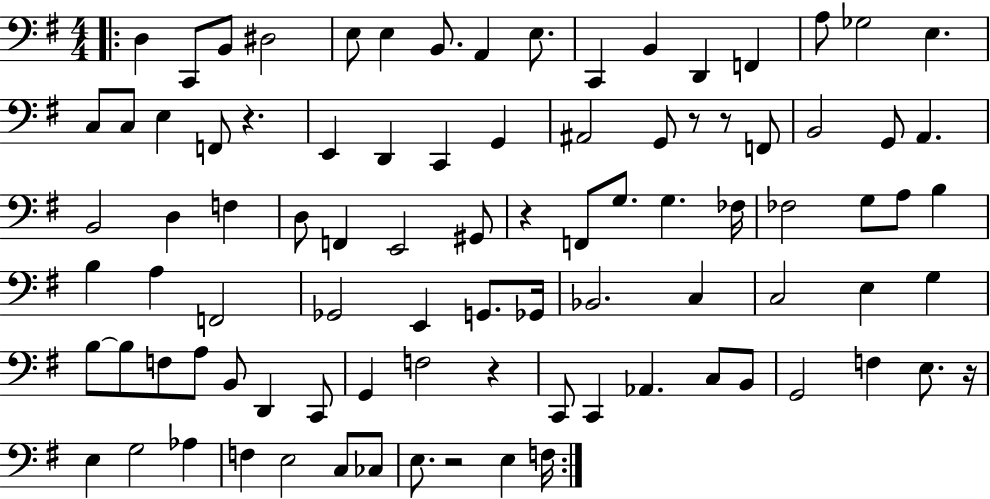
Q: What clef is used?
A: bass